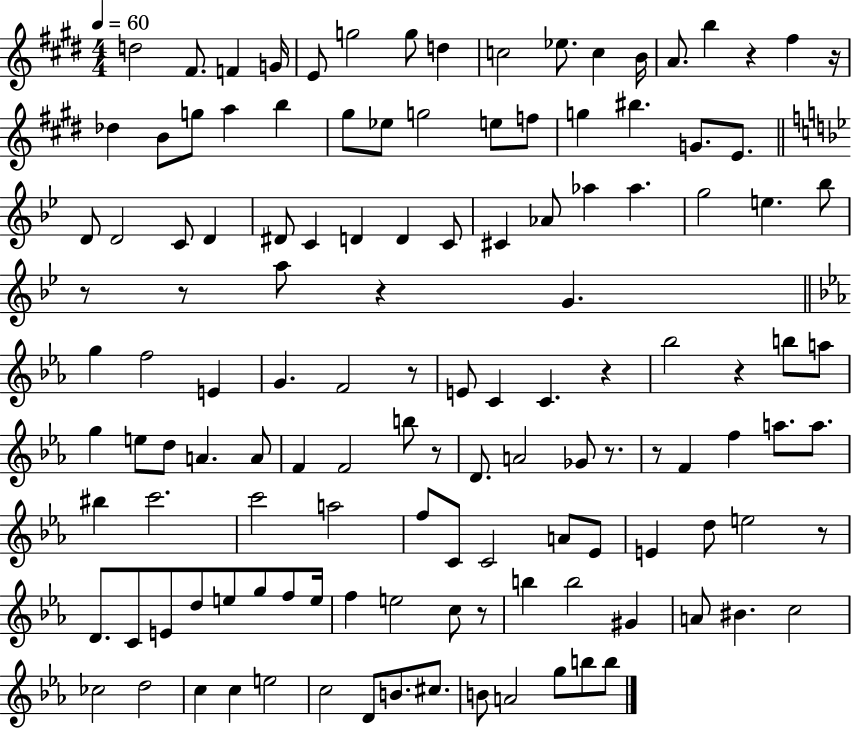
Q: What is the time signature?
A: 4/4